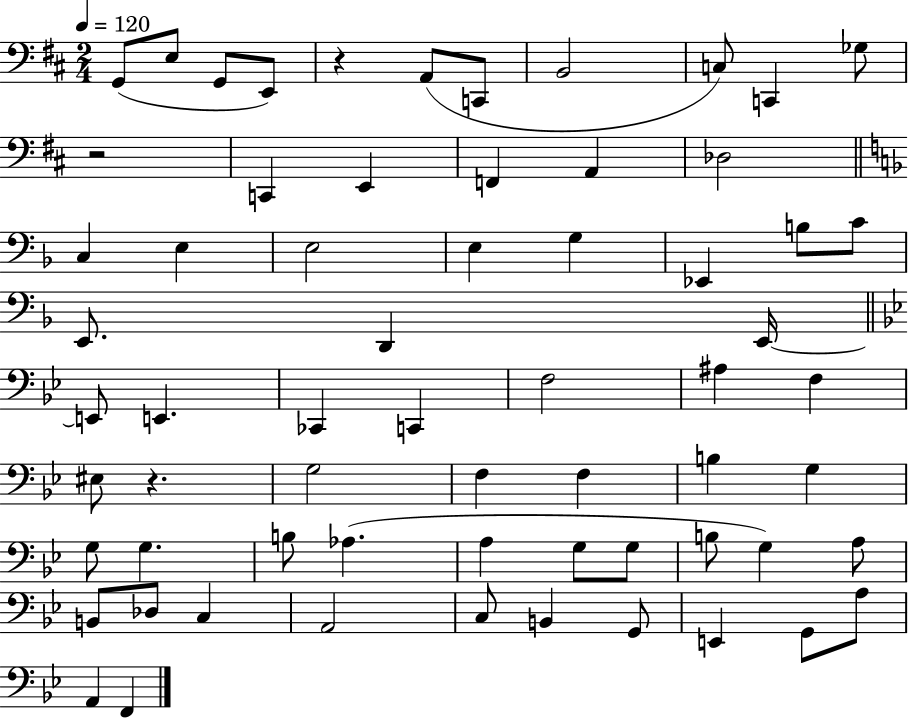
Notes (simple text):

G2/e E3/e G2/e E2/e R/q A2/e C2/e B2/h C3/e C2/q Gb3/e R/h C2/q E2/q F2/q A2/q Db3/h C3/q E3/q E3/h E3/q G3/q Eb2/q B3/e C4/e E2/e. D2/q E2/s E2/e E2/q. Cb2/q C2/q F3/h A#3/q F3/q E#3/e R/q. G3/h F3/q F3/q B3/q G3/q G3/e G3/q. B3/e Ab3/q. A3/q G3/e G3/e B3/e G3/q A3/e B2/e Db3/e C3/q A2/h C3/e B2/q G2/e E2/q G2/e A3/e A2/q F2/q